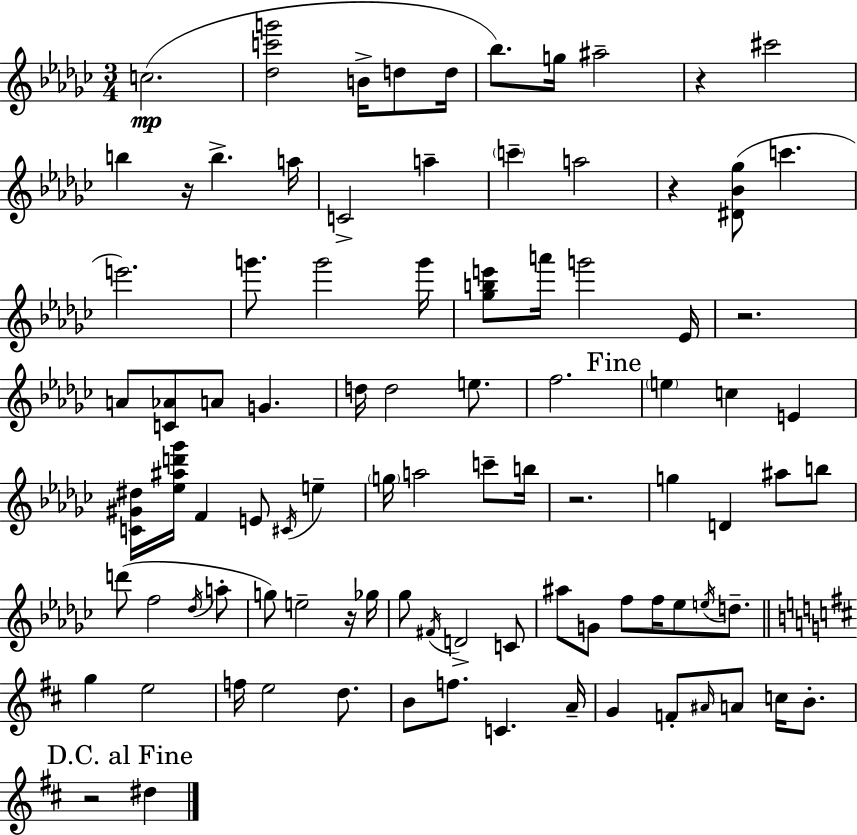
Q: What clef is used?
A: treble